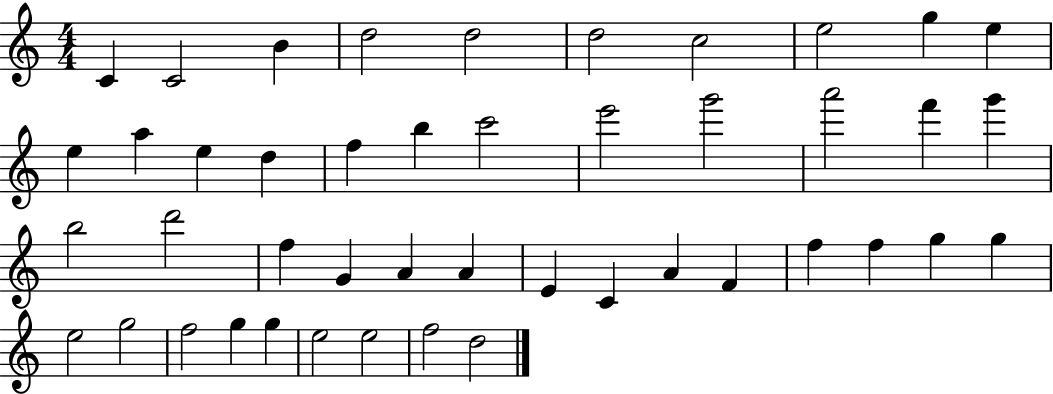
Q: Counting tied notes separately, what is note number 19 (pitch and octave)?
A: G6